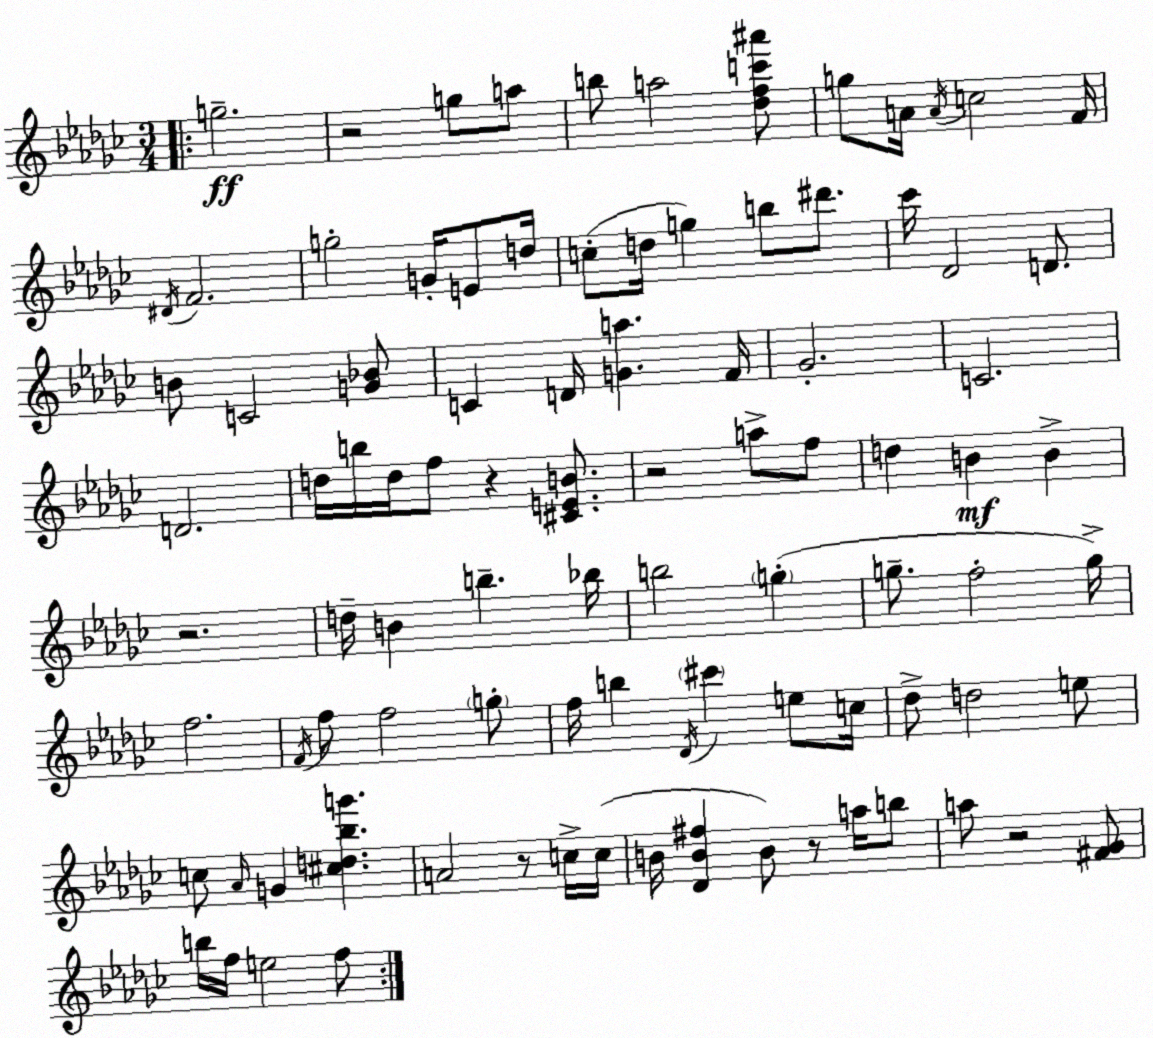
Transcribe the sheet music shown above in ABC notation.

X:1
T:
M:3/4
L:1/8
K:Ebm
|: !ff!!tenuto!=g6 | z4 =g =a | =b =a4 [df=c'^a'] | =g =A/2 {/=A/2} =c4 F/2 |
{/^D/2} F6 | .=g4 .=G/2 =E =d/2 | (.=c =d/2 =g2) =b ^d'3/2 | c'/2 D4 =D3/2 |
=B =C4 [=G_B] | =C2 =D/2 [=G=a]3 F/2 | .G6 | =C6 |
=D6 | =d/2 =b/2 =d/2 f z2 [^C=E=B]3/2 | z4 !accent!=a f | =d2 !mf!=B2 !accent!=B2 |
z6 | !tenuto!=d/2 =B2 !tenuto!=b3 _b/2 | =b4 (.=g2 | !tenuto!=g3/2 .f4 !accent!=g/2) |
f6 | {/F/2} f f4 .=g | f/2 =b2 {/D/2} ^c'2 =e =c/2 | !accent!d =d4 =e |
=c {A/2} =G2 [^c=db=g']3 | =A4 z !accent!=c/2 (=c/2 | =B/2 [D=B^f]2 =B) z =a/2 =b | =a z4 [^FG] |
=b/2 f/2 =e4 f :|